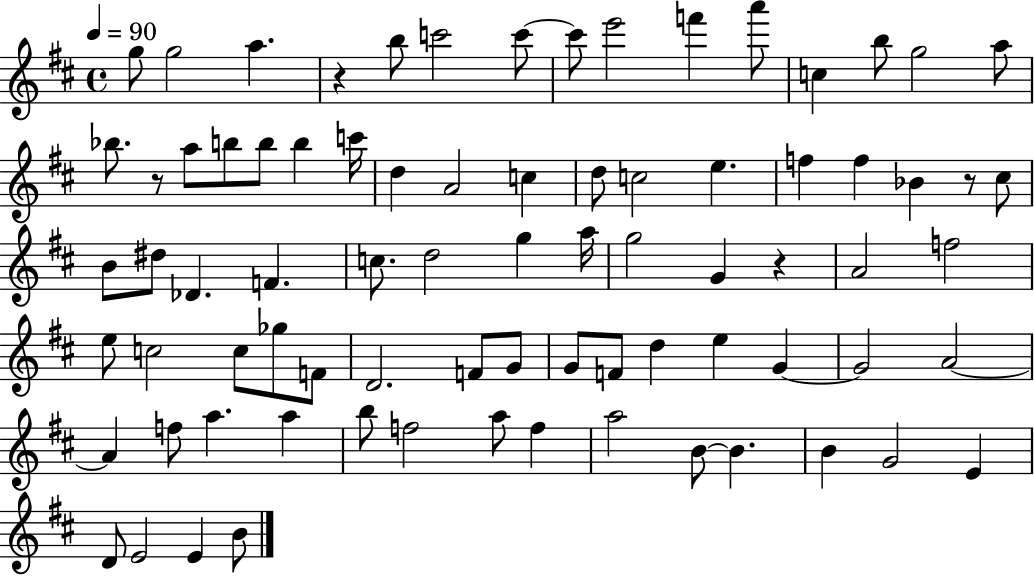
{
  \clef treble
  \time 4/4
  \defaultTimeSignature
  \key d \major
  \tempo 4 = 90
  g''8 g''2 a''4. | r4 b''8 c'''2 c'''8~ | c'''8 e'''2 f'''4 a'''8 | c''4 b''8 g''2 a''8 | \break bes''8. r8 a''8 b''8 b''8 b''4 c'''16 | d''4 a'2 c''4 | d''8 c''2 e''4. | f''4 f''4 bes'4 r8 cis''8 | \break b'8 dis''8 des'4. f'4. | c''8. d''2 g''4 a''16 | g''2 g'4 r4 | a'2 f''2 | \break e''8 c''2 c''8 ges''8 f'8 | d'2. f'8 g'8 | g'8 f'8 d''4 e''4 g'4~ | g'2 a'2~ | \break a'4 f''8 a''4. a''4 | b''8 f''2 a''8 f''4 | a''2 b'8~ b'4. | b'4 g'2 e'4 | \break d'8 e'2 e'4 b'8 | \bar "|."
}